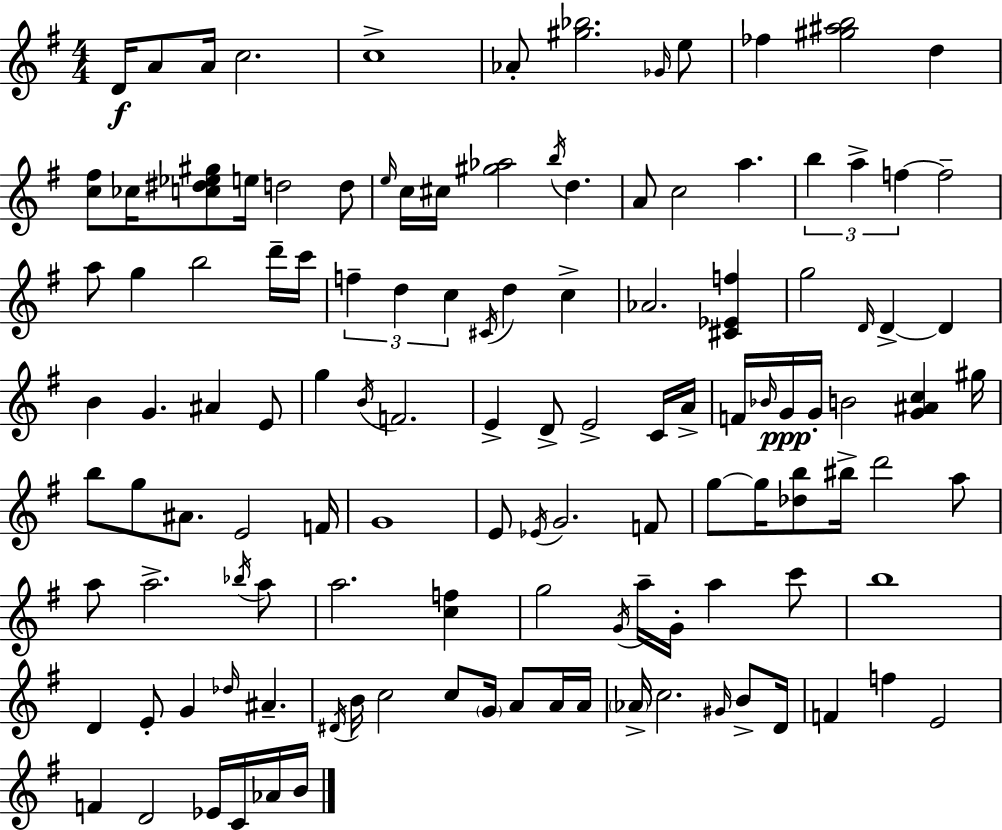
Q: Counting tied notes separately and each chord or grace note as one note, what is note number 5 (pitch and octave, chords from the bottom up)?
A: C5